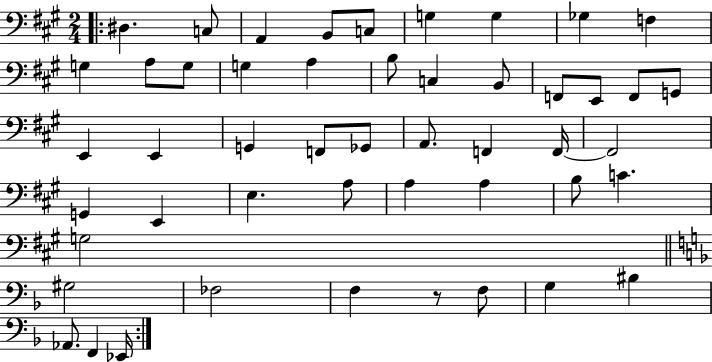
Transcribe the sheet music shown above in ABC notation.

X:1
T:
M:2/4
L:1/8
K:A clef=bass
|: ^D,3 =C, | A,,2 B,, =C, | =G,2 =G,2 | _G,2 =F,2 |
=G,2 A, =G, | =G,2 A,2 | B, =C,2 B,, | =F,, E,, =F,, =G,, |
E,,2 E,,2 | =G,,2 =F,, _G,, | A,,3/2 =F,,2 =F,,/2- | =F,,4 |
=G,,2 E,,2 | E,3 A, | A,2 A,2 | B, =C3 |
=G,4 ||
K:Dm clef=bass
^G,4 | _F,4 | F,2 z F, | G,2 ^B,2 |
_A,,3/2 F,,2 _E,,/2 :|